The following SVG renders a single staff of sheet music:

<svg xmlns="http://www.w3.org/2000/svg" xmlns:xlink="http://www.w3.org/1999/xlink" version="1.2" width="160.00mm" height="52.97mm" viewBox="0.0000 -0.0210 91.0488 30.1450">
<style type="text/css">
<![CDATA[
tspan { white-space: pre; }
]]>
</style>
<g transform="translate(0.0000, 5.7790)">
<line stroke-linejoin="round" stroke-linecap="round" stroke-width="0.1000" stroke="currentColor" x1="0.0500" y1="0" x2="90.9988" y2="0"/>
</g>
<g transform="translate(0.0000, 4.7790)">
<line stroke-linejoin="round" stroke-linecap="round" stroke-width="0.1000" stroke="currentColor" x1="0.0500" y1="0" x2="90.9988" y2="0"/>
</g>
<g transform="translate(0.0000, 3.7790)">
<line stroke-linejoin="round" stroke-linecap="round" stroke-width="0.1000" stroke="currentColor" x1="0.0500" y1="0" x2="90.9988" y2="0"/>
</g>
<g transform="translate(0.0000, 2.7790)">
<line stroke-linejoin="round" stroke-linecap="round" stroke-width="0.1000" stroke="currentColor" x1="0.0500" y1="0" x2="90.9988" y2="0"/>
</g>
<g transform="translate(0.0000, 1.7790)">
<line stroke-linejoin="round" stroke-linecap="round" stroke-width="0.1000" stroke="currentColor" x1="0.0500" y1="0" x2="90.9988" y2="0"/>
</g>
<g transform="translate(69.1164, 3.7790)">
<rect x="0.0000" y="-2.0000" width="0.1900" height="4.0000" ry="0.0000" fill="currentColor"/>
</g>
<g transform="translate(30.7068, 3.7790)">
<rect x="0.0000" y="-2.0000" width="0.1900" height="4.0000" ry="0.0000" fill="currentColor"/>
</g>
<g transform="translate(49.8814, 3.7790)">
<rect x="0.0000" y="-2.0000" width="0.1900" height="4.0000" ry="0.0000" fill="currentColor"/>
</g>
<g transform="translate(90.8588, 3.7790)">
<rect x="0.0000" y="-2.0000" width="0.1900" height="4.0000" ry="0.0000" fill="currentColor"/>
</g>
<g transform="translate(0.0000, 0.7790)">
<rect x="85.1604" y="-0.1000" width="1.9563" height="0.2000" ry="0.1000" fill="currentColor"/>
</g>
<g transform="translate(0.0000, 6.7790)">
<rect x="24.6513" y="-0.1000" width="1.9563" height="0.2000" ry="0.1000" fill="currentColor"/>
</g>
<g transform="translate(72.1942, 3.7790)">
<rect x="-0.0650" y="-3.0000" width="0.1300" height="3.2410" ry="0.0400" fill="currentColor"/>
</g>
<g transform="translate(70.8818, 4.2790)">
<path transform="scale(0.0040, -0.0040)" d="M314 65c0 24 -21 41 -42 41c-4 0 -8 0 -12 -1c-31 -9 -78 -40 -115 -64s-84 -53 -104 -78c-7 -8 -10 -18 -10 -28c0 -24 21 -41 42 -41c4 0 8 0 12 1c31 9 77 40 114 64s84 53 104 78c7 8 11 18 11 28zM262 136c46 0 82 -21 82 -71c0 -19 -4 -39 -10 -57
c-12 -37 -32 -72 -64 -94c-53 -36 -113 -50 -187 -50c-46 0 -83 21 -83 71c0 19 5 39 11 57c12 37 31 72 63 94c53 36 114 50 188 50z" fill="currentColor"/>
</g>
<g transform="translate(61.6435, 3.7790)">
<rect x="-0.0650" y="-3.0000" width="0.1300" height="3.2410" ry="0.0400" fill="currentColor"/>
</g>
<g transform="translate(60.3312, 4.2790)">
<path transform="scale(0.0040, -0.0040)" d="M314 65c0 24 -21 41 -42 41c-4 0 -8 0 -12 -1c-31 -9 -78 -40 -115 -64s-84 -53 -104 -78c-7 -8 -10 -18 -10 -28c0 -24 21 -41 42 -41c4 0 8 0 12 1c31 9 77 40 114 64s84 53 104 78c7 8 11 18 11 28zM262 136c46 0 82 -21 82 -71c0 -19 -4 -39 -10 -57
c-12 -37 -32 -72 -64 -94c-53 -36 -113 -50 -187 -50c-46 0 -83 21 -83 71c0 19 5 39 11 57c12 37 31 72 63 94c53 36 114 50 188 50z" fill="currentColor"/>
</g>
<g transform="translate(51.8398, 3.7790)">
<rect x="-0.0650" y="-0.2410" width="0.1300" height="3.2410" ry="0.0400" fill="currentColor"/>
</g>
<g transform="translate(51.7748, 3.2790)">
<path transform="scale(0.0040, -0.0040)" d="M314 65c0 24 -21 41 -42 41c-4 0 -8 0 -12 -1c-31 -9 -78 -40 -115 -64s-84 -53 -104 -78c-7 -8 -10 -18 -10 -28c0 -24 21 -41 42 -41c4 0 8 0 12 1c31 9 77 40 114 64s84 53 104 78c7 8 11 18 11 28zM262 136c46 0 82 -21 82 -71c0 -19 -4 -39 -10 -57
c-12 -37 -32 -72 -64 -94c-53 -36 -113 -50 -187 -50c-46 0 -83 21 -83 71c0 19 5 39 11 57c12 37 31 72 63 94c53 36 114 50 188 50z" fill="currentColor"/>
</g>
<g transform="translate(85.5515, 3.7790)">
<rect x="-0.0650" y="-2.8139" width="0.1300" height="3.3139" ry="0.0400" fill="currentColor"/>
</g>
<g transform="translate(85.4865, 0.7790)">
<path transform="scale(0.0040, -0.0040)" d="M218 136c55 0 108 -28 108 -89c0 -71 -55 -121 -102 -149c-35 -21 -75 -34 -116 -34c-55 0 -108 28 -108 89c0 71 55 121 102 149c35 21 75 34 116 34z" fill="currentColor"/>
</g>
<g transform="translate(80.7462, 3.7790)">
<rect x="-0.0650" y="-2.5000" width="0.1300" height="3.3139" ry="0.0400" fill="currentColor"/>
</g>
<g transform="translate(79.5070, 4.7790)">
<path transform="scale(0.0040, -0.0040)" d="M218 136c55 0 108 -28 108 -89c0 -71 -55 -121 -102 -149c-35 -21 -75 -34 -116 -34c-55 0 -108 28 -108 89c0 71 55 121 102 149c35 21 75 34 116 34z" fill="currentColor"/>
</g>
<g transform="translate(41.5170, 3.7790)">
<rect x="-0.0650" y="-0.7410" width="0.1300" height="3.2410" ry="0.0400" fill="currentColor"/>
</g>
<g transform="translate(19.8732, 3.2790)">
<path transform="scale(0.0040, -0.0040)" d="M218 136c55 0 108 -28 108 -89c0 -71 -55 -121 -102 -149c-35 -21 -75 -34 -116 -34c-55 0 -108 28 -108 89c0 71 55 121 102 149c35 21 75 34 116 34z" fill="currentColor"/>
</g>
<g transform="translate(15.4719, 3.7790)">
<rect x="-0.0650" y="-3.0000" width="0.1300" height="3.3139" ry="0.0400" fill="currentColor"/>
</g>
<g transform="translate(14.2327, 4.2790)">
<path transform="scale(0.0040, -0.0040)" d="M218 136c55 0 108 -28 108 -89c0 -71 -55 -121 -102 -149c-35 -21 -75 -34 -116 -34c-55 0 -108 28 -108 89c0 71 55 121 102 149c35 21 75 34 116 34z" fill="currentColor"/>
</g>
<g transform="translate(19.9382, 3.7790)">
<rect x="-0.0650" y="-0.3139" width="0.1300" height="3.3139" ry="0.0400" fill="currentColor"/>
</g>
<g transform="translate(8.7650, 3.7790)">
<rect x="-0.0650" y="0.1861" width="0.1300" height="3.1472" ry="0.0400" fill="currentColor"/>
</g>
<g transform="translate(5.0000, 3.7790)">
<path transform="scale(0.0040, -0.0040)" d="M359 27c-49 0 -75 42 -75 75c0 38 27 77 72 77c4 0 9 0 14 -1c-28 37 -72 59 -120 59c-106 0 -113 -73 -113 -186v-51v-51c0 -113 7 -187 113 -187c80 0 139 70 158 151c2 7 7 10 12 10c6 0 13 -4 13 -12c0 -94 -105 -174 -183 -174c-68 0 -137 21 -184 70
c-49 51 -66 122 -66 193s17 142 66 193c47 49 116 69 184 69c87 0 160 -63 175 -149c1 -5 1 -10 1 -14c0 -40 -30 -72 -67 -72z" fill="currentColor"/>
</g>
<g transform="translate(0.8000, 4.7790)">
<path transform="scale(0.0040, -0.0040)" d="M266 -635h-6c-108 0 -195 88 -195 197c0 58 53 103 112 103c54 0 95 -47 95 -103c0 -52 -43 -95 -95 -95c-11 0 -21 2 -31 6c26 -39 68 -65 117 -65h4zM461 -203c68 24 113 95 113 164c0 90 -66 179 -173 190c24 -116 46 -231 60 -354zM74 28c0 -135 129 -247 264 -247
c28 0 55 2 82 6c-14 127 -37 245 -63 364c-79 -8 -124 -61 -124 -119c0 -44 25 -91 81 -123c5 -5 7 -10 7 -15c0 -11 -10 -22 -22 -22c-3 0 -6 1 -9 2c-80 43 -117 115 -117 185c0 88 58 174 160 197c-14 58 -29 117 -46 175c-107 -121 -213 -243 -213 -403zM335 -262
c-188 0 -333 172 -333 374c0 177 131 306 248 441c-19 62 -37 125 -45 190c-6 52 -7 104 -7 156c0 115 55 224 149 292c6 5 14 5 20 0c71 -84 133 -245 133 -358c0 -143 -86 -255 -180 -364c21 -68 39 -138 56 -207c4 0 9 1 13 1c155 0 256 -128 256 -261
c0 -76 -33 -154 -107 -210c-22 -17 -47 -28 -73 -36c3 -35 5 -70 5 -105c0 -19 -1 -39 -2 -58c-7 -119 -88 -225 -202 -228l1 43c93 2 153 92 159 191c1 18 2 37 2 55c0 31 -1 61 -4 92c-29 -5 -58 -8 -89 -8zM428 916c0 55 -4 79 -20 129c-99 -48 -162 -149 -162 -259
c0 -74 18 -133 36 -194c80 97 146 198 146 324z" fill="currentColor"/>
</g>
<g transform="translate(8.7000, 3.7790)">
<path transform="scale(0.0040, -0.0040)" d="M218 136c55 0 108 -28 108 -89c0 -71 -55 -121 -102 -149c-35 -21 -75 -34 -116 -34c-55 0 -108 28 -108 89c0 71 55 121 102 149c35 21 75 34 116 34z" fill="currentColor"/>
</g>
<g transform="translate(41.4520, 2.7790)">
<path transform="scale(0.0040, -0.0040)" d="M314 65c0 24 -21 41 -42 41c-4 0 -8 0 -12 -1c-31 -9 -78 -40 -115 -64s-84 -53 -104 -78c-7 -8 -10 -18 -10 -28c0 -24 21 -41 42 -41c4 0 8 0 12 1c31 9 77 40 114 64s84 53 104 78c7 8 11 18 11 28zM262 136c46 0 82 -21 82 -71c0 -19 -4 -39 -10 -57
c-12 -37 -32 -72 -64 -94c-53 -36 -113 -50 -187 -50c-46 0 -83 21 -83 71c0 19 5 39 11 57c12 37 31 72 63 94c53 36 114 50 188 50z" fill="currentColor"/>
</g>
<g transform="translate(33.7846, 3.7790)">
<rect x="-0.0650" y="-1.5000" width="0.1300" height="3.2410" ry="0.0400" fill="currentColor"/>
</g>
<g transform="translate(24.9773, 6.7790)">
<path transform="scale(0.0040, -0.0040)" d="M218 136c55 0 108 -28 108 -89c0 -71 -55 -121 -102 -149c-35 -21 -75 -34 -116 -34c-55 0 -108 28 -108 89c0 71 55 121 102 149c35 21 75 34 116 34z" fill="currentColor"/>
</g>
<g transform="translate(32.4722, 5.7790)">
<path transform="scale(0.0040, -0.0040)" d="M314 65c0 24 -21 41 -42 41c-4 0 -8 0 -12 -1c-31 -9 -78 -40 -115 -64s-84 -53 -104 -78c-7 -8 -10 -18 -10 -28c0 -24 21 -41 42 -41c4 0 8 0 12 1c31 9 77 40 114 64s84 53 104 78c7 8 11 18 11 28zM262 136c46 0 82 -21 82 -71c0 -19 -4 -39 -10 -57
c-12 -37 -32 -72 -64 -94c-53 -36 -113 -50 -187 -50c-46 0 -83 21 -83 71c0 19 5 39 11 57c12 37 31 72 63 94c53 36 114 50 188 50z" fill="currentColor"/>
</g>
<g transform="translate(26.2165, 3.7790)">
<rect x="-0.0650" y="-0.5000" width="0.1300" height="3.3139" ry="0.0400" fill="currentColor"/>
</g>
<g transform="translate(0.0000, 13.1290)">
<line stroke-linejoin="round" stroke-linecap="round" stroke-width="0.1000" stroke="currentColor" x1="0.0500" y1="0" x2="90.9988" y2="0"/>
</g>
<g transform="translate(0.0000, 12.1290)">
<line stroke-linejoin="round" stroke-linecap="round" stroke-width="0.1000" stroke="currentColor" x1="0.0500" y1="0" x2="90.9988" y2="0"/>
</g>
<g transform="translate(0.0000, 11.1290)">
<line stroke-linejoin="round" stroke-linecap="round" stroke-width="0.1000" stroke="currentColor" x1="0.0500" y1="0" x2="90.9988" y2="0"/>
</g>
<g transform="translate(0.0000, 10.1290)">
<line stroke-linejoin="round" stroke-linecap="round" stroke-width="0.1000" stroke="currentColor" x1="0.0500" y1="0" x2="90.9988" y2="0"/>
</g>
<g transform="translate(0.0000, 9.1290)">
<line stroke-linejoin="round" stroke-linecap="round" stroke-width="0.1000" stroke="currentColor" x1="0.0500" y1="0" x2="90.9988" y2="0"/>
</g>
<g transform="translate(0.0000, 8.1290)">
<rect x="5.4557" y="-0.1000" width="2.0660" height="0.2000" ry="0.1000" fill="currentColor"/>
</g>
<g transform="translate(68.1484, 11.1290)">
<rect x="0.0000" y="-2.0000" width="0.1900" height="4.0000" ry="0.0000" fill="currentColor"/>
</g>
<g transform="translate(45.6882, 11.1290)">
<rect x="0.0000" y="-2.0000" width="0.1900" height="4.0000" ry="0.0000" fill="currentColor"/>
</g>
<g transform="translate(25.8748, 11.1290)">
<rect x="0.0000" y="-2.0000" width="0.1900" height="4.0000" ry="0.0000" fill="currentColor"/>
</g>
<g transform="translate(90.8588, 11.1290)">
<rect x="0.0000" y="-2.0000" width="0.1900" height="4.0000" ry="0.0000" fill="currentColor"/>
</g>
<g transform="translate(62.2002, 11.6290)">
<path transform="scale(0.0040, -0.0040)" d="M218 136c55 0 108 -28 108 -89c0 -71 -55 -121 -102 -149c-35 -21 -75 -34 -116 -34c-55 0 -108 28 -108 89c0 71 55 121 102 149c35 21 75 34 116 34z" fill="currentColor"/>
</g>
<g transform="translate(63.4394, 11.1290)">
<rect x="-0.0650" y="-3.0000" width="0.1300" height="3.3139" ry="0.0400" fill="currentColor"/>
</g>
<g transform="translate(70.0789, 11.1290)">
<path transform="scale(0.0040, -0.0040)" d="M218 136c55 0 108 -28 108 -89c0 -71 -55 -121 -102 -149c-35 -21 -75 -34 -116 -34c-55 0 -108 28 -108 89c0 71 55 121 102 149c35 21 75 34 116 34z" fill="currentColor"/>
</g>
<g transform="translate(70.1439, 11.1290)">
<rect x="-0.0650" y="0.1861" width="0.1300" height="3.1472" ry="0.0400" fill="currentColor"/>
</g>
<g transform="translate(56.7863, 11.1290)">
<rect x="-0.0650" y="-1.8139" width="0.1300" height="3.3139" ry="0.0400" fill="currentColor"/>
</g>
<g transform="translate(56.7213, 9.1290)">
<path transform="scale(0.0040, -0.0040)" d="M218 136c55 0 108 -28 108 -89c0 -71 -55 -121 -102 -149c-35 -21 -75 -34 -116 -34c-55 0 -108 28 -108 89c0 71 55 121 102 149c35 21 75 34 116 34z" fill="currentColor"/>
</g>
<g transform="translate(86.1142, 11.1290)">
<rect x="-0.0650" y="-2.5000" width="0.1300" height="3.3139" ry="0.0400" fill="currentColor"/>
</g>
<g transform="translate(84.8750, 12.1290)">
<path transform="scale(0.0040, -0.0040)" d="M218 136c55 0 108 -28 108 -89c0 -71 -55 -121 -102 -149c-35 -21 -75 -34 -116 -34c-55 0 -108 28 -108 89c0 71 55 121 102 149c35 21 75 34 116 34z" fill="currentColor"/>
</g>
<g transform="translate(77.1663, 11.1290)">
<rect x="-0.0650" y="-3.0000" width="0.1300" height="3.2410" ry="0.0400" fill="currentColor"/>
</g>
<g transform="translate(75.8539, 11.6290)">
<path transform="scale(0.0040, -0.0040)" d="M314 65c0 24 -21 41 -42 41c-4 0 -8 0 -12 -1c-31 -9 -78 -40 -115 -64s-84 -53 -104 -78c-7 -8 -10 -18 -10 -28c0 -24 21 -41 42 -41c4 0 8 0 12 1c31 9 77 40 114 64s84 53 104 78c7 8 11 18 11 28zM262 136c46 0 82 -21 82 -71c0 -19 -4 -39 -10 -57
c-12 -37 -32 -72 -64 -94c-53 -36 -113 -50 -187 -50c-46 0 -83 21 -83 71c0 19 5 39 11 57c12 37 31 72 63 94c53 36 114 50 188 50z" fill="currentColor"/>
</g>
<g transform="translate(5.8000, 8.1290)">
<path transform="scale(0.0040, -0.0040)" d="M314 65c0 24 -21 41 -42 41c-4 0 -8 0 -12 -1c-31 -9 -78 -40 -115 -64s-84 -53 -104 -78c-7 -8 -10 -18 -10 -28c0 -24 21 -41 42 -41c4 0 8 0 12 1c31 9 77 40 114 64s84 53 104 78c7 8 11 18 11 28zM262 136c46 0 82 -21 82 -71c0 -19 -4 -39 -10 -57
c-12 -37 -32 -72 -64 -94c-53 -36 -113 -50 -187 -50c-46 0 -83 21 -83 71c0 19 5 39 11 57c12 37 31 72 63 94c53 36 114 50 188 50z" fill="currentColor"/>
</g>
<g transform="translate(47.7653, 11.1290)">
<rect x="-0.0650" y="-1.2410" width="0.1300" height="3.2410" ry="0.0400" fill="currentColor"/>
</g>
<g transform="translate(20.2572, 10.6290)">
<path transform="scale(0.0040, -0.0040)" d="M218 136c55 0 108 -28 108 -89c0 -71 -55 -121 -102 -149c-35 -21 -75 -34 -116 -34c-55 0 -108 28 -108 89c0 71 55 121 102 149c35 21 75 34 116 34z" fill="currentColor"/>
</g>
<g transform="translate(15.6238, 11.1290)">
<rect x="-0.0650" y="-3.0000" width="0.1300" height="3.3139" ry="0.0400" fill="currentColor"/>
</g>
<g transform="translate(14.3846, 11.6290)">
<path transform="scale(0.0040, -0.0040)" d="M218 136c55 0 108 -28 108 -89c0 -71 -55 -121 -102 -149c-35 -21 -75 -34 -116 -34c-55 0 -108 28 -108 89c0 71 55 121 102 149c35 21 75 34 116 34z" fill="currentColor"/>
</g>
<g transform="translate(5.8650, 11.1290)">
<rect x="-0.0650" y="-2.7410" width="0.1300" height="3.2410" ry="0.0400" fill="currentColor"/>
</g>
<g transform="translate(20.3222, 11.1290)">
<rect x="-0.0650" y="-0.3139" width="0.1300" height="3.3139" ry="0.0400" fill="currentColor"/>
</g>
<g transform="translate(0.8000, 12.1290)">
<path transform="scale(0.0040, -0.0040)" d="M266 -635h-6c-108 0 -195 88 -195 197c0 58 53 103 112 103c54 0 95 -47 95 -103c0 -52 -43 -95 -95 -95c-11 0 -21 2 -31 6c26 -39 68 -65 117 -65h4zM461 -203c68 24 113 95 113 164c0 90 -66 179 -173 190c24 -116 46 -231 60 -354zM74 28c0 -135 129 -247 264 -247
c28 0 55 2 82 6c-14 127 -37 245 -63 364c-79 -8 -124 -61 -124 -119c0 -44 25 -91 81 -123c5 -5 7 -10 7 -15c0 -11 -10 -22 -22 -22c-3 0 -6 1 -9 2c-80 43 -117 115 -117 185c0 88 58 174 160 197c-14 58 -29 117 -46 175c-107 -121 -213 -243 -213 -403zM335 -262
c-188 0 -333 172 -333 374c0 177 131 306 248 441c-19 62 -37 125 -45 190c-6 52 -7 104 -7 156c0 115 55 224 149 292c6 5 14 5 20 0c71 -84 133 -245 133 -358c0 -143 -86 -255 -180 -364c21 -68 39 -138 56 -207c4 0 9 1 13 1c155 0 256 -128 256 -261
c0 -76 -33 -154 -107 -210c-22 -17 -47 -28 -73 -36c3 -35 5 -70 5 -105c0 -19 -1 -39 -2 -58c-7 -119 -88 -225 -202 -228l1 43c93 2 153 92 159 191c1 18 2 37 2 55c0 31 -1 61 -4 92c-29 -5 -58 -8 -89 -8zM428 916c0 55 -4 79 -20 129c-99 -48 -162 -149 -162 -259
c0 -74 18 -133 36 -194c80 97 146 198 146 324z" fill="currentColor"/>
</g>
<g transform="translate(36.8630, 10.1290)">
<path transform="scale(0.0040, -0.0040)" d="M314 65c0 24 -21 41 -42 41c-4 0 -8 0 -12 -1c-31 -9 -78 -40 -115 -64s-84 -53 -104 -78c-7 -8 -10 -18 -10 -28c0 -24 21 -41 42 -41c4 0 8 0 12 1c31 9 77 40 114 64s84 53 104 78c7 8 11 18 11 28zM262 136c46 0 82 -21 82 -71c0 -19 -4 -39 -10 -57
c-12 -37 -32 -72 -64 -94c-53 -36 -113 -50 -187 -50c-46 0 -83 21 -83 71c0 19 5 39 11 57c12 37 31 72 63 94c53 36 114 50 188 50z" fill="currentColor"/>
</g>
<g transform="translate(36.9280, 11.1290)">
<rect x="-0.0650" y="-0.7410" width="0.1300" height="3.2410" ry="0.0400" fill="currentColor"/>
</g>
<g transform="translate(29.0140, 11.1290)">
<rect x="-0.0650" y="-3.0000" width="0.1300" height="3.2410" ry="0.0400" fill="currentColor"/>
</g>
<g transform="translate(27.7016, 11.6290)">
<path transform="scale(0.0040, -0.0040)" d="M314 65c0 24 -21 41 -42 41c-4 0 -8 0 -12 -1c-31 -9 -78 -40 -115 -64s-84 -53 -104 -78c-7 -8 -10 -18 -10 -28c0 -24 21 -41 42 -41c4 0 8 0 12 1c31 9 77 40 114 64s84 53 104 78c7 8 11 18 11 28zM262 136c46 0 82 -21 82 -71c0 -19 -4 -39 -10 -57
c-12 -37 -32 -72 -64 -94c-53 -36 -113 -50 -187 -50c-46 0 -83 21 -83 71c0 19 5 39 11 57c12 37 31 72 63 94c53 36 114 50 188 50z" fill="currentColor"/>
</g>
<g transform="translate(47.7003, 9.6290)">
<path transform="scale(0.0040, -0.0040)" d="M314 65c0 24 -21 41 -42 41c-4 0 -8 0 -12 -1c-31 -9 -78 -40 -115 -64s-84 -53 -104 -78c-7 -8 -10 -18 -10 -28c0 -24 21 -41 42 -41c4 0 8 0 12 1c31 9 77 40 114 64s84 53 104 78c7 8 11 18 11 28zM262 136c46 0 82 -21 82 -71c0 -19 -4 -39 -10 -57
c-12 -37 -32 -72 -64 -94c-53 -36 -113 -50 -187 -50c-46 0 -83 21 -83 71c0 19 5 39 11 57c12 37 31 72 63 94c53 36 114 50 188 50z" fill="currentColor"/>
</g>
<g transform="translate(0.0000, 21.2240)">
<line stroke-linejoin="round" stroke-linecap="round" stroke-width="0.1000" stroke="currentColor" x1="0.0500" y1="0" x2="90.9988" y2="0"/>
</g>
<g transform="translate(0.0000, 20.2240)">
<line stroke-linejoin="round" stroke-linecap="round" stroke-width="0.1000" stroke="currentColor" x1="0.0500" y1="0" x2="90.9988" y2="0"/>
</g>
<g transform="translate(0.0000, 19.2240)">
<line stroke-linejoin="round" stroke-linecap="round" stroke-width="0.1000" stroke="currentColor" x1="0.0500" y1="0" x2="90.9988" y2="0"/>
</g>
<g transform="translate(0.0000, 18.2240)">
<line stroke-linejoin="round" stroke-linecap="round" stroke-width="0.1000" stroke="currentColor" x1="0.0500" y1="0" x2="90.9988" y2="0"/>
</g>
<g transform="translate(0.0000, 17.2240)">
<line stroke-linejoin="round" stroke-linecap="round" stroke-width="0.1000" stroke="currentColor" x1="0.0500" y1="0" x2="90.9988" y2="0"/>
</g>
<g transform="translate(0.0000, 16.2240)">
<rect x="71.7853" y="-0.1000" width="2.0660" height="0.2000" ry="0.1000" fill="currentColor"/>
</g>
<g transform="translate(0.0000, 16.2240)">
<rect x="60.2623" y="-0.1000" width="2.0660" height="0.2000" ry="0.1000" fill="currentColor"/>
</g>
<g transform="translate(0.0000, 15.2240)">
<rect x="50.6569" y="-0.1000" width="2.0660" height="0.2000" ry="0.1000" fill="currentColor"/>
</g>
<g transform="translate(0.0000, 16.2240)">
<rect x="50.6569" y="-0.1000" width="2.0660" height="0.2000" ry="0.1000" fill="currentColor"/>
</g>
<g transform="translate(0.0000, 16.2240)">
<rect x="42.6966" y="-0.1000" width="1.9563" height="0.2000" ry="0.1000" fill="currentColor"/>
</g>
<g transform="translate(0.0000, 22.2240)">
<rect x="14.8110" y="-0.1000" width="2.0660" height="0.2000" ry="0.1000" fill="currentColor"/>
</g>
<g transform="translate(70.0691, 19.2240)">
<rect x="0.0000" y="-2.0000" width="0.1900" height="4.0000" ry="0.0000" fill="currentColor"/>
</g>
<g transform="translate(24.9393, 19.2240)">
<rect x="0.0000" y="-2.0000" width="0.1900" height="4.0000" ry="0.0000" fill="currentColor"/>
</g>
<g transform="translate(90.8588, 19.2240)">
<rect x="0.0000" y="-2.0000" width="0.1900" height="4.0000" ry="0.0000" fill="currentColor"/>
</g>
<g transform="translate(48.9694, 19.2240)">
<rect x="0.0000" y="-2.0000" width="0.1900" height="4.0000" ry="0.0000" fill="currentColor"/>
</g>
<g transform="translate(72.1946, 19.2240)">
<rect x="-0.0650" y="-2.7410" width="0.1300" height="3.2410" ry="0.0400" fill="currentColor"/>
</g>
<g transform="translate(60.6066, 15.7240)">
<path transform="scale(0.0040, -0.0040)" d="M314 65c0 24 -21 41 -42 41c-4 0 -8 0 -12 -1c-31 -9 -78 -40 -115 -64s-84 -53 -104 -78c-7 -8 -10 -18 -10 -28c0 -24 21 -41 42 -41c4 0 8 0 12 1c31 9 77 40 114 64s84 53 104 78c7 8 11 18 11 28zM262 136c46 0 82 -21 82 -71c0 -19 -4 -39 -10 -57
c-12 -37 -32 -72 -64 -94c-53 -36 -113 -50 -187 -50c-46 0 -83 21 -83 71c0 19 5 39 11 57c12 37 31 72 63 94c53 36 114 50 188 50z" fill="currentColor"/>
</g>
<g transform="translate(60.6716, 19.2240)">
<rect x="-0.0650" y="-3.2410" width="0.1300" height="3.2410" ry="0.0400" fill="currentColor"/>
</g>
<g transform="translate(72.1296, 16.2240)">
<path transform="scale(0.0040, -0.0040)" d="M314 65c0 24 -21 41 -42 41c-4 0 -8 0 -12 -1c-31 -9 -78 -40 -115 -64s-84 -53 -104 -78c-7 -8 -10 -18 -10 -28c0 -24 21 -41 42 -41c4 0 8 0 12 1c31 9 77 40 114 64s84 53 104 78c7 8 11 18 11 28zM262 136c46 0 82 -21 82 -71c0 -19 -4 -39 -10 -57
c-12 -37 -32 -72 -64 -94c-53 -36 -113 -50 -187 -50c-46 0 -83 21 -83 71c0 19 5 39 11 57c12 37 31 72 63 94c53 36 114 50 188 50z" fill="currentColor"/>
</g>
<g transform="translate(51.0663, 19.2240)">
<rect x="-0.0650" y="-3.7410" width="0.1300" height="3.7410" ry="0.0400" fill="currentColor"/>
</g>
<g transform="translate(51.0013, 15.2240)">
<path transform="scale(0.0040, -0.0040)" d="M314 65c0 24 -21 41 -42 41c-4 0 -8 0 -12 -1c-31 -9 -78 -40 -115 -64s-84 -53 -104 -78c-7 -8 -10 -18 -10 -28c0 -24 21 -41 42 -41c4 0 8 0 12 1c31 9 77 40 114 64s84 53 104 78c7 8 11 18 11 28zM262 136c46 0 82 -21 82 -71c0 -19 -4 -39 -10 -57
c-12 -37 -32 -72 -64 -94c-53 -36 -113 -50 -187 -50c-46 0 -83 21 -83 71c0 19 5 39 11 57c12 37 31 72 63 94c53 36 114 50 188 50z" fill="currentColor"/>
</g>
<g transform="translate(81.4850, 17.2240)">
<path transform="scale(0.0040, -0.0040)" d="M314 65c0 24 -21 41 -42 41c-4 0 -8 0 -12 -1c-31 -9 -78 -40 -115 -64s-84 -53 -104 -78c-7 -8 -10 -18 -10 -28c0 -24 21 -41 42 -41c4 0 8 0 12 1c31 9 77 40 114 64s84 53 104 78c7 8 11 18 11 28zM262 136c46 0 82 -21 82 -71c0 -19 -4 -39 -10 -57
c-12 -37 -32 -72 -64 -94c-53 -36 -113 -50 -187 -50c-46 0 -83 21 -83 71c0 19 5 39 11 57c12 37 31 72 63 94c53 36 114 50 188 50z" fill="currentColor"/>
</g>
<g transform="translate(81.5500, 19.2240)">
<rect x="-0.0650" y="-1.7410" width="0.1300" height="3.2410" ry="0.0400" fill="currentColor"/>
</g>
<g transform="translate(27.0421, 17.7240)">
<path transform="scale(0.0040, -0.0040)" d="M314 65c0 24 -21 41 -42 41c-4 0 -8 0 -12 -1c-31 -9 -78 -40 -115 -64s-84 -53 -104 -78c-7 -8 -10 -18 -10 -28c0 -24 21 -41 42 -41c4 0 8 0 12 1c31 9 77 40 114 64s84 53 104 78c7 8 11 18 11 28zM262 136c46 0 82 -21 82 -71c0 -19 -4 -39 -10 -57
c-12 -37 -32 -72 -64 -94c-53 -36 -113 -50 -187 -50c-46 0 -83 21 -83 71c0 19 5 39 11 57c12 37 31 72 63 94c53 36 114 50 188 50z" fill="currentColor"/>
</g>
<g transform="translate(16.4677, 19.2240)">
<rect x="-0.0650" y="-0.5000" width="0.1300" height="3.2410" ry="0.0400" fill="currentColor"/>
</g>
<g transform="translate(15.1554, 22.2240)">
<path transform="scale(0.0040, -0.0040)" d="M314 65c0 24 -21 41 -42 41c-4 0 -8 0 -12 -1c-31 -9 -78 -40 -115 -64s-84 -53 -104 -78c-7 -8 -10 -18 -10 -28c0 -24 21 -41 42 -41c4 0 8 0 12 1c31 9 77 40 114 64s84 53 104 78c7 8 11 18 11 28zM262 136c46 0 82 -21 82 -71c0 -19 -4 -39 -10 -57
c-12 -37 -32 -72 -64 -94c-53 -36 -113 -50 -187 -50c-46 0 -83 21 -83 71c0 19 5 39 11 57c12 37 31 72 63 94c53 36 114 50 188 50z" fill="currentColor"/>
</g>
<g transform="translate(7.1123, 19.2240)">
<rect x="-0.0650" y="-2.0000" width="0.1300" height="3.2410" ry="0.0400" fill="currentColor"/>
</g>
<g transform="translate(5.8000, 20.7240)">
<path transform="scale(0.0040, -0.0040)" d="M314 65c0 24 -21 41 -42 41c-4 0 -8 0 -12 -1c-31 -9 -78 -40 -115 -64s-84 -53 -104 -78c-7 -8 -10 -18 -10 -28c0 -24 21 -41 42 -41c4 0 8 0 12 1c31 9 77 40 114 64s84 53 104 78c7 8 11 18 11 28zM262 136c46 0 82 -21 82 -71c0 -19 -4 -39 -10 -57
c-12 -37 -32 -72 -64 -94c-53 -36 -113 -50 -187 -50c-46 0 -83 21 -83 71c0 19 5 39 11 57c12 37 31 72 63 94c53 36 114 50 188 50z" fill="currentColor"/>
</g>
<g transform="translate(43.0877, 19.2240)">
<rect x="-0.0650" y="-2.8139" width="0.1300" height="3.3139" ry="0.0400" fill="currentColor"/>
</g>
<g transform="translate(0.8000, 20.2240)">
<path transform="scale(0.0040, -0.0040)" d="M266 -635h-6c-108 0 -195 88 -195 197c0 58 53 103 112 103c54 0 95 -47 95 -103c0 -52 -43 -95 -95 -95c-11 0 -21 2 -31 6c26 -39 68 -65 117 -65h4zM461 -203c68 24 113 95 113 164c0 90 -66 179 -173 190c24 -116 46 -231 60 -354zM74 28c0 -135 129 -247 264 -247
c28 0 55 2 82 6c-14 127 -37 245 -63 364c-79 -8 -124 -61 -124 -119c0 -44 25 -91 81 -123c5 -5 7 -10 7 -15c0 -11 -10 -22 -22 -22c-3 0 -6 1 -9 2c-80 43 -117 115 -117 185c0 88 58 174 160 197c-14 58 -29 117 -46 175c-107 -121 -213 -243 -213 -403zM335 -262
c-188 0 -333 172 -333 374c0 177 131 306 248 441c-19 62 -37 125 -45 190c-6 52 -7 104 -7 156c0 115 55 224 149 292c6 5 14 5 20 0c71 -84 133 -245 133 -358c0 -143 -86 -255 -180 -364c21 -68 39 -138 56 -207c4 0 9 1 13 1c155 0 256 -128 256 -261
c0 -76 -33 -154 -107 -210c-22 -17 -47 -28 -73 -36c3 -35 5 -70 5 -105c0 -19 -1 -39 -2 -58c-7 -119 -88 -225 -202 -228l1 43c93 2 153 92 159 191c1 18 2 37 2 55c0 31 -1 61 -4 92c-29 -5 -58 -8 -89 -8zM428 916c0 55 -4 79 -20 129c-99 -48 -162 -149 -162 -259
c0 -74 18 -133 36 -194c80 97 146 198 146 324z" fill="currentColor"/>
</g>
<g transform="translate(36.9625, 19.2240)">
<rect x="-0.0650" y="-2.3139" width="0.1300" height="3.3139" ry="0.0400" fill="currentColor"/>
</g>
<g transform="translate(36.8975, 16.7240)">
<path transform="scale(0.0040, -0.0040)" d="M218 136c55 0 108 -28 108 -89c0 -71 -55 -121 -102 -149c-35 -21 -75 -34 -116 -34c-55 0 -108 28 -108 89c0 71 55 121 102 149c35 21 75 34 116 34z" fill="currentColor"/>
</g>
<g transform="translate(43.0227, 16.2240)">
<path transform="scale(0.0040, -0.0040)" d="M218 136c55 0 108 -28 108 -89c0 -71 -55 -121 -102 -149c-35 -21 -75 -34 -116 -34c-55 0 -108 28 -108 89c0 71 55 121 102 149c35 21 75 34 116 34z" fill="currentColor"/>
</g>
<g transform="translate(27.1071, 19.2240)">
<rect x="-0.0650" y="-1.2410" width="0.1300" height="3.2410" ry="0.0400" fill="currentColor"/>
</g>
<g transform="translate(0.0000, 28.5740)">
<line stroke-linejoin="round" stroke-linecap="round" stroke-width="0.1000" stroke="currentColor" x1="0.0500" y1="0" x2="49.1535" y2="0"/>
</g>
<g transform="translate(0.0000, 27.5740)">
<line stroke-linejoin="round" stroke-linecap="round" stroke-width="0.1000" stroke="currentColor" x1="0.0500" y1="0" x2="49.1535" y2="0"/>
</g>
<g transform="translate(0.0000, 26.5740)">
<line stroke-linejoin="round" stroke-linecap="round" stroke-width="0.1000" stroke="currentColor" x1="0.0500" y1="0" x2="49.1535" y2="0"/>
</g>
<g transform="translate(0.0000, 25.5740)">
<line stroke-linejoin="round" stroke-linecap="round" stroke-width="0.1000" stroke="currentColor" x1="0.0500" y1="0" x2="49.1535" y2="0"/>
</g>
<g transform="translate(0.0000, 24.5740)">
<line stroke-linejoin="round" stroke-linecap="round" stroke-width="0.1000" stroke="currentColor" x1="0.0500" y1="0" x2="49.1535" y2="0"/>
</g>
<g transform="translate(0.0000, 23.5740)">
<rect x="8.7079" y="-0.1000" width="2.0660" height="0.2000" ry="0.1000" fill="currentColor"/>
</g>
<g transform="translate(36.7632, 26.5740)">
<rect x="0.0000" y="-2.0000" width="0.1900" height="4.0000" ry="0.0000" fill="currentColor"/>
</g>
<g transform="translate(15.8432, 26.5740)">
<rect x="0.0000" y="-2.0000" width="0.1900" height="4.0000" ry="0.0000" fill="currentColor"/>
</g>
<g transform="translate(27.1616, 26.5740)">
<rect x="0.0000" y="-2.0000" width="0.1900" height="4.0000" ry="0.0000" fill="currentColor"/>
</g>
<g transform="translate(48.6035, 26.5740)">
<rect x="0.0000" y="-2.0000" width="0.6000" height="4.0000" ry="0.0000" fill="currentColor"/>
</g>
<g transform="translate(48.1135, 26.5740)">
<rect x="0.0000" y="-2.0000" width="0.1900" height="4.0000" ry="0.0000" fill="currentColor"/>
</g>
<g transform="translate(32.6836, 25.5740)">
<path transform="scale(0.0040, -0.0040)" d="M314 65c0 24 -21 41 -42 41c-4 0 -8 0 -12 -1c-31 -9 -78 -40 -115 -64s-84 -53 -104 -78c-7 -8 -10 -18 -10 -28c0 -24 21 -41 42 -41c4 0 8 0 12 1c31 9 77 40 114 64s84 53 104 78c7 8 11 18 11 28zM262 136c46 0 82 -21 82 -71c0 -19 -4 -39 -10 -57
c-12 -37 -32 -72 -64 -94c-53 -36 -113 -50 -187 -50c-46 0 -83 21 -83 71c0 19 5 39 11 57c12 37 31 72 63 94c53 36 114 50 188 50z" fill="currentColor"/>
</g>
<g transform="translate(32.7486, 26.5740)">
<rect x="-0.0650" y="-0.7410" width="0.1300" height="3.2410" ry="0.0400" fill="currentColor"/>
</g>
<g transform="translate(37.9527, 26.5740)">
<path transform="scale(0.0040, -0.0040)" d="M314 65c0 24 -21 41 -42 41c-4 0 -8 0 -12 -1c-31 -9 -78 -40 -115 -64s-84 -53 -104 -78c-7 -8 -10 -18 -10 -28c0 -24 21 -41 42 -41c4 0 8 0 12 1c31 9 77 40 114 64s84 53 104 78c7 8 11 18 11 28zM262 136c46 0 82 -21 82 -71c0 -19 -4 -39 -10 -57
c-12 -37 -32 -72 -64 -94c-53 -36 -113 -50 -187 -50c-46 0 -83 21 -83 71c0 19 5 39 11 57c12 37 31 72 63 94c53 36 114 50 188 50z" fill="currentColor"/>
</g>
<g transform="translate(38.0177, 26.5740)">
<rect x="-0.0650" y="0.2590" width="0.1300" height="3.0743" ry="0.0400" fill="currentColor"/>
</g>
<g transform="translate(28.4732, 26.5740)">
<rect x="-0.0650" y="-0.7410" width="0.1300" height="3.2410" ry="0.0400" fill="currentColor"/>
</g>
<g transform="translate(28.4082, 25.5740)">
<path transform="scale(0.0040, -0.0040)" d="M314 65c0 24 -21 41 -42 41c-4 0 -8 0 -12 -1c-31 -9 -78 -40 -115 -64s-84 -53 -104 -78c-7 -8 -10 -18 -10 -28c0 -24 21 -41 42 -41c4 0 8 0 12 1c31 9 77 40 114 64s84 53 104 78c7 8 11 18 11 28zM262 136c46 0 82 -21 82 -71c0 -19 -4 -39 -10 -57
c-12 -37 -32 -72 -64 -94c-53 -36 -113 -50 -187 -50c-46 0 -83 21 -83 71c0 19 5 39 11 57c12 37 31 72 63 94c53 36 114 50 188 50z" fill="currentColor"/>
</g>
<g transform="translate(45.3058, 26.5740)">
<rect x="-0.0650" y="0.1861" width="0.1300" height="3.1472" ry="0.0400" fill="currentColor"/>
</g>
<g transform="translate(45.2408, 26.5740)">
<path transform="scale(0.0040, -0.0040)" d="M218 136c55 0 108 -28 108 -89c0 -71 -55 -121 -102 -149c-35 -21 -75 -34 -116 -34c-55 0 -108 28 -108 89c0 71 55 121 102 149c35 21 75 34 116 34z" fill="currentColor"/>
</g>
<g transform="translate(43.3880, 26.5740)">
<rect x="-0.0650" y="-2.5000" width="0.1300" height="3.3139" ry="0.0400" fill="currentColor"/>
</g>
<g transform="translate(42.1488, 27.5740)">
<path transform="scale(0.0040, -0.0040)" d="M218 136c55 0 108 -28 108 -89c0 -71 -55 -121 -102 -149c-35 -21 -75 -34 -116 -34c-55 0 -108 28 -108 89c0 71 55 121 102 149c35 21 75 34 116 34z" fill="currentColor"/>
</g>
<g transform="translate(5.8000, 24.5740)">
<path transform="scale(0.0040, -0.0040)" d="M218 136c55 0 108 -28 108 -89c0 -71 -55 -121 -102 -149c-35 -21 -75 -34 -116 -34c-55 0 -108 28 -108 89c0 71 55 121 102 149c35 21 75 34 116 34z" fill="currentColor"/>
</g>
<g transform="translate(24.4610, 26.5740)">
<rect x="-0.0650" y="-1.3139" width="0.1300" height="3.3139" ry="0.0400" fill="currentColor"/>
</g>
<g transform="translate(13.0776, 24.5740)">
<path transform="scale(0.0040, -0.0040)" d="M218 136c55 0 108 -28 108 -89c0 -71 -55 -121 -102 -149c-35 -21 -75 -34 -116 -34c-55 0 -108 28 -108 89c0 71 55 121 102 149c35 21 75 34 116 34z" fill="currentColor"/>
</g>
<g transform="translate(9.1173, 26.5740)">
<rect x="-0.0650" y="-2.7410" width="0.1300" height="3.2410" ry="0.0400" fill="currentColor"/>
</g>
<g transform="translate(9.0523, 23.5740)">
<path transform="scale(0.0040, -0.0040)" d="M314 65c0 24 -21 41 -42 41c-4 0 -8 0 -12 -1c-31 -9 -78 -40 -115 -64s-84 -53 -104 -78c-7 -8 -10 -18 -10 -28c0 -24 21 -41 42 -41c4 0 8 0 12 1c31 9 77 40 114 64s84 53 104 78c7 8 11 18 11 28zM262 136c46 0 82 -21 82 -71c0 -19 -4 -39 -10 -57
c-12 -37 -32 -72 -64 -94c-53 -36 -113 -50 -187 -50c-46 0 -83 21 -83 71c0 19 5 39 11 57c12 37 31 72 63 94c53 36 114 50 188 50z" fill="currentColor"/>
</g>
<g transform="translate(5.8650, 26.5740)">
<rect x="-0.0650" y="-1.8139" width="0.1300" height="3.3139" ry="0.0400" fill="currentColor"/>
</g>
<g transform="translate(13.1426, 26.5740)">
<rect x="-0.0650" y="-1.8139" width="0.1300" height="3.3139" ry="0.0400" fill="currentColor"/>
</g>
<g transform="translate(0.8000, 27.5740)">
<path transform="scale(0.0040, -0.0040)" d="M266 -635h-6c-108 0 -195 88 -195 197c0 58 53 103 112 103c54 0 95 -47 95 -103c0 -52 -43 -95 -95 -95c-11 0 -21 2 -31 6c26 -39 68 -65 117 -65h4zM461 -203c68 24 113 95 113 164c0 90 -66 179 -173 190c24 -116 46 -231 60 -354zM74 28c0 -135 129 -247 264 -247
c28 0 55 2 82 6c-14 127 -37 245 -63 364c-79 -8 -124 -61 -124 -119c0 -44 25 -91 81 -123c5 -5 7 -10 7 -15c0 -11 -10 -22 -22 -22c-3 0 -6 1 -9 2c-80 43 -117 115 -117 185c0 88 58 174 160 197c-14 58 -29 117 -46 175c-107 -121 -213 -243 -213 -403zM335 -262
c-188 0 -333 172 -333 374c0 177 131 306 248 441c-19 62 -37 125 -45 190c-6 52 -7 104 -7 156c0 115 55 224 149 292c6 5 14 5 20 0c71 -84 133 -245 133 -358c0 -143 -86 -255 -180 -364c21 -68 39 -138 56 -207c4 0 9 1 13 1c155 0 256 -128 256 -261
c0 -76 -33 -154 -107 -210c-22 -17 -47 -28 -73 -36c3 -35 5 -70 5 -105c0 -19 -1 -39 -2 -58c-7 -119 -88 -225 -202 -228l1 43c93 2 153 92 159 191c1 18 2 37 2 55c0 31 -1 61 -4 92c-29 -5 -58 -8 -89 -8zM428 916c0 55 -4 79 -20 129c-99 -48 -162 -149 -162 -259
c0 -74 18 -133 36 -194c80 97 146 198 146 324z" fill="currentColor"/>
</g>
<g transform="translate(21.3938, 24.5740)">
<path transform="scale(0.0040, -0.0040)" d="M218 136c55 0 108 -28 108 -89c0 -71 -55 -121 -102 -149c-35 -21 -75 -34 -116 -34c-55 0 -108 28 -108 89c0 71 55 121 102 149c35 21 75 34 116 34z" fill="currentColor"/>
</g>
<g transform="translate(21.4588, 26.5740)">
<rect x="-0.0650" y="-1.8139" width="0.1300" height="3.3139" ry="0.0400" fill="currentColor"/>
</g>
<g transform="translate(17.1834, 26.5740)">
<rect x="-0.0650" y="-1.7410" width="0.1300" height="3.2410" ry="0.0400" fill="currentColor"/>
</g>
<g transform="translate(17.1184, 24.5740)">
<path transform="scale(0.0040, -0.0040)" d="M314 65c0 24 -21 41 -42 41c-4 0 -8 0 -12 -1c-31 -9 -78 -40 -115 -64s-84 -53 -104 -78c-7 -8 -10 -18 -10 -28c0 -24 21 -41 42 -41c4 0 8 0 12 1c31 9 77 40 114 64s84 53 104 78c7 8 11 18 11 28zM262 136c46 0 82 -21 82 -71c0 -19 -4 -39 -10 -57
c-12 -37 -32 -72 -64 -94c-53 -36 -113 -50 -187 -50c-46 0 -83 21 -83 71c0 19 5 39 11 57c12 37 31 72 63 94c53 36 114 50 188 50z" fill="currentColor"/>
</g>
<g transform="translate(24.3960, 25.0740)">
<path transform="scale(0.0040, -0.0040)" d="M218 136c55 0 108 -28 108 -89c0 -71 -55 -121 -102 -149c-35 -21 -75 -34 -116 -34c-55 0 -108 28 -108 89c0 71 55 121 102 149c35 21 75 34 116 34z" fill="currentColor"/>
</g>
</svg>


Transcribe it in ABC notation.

X:1
T:
M:C
L:1/8
K:C
B2 A2 c2 C2 | E4 d4 | c4 A4 | A4 G2 a2 |
a4 A2 c2 | A4 d4 | e4 f2 A2 | B2 A4 G2 |
F4 C4 | e4 g2 a2 | c'4 b4 | a4 f4 |
f2 a4 f2 | f4 f2 e2 | d4 d4 | B4 G2 B2 |]